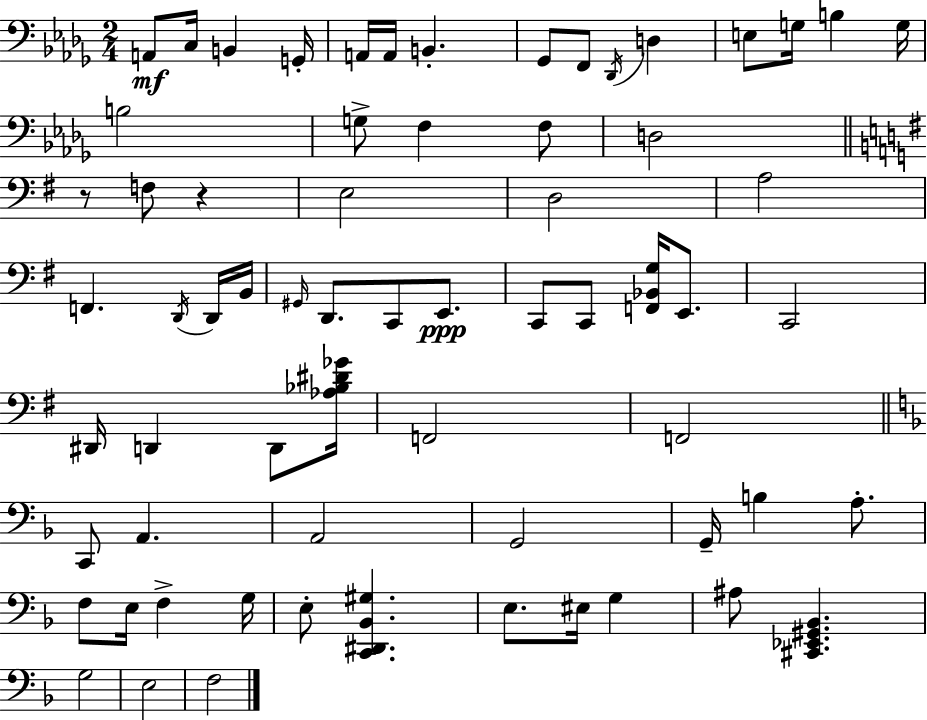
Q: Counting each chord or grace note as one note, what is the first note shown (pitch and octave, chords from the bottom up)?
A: A2